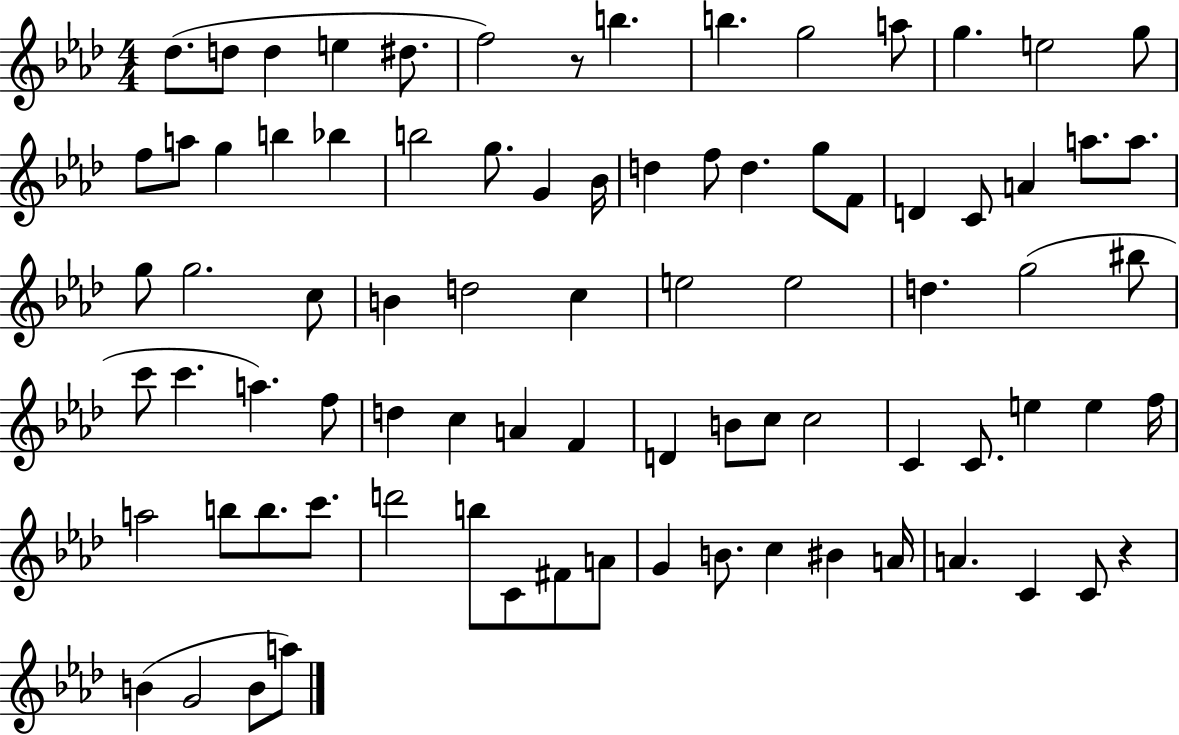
Db5/e. D5/e D5/q E5/q D#5/e. F5/h R/e B5/q. B5/q. G5/h A5/e G5/q. E5/h G5/e F5/e A5/e G5/q B5/q Bb5/q B5/h G5/e. G4/q Bb4/s D5/q F5/e D5/q. G5/e F4/e D4/q C4/e A4/q A5/e. A5/e. G5/e G5/h. C5/e B4/q D5/h C5/q E5/h E5/h D5/q. G5/h B#5/e C6/e C6/q. A5/q. F5/e D5/q C5/q A4/q F4/q D4/q B4/e C5/e C5/h C4/q C4/e. E5/q E5/q F5/s A5/h B5/e B5/e. C6/e. D6/h B5/e C4/e F#4/e A4/e G4/q B4/e. C5/q B#4/q A4/s A4/q. C4/q C4/e R/q B4/q G4/h B4/e A5/e